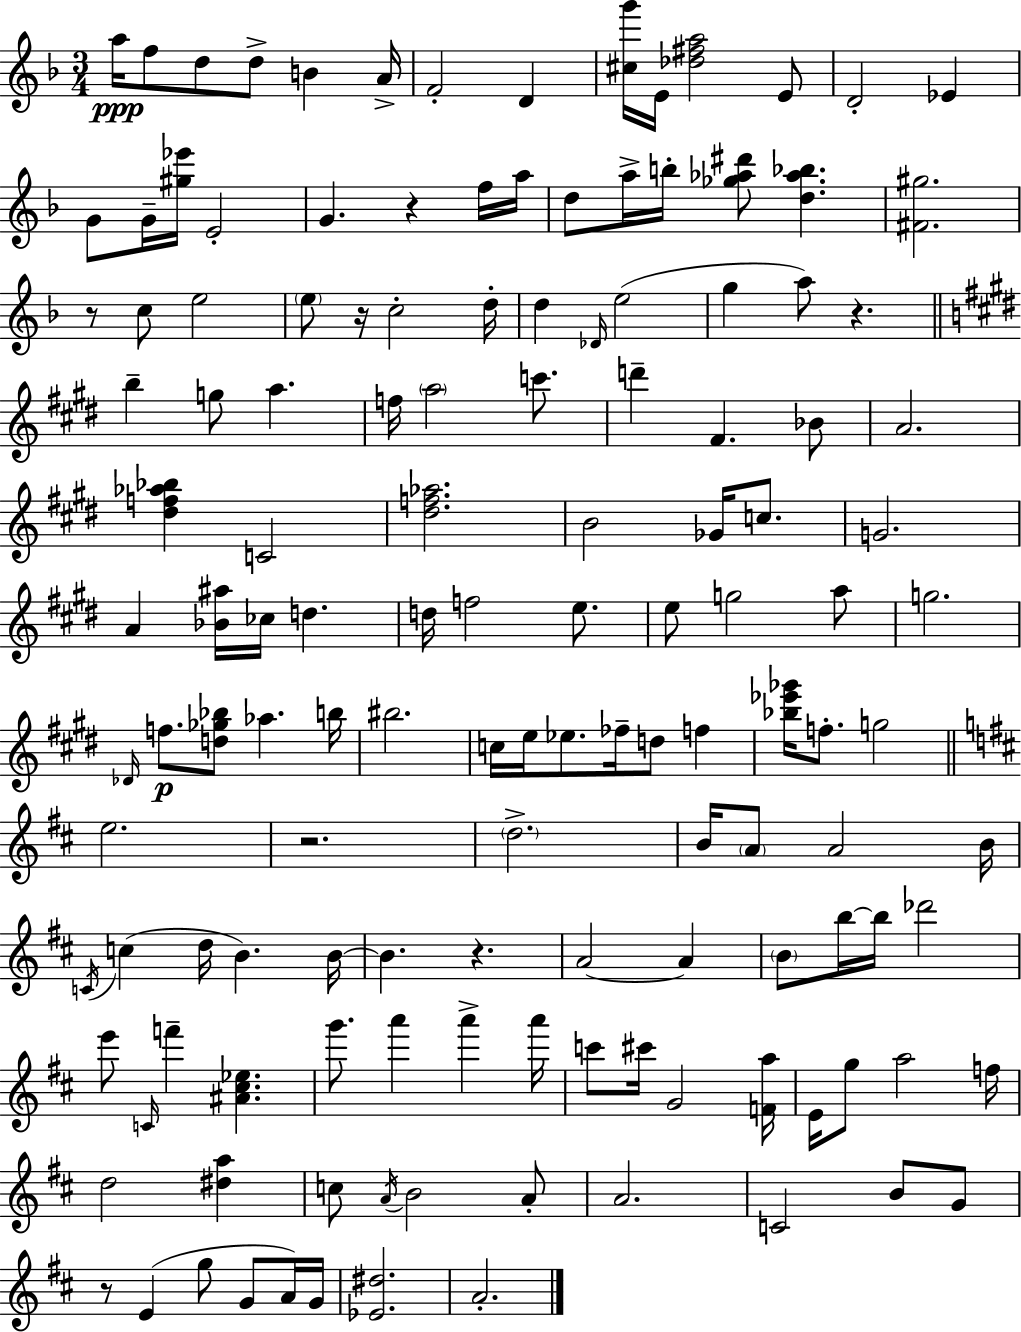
X:1
T:
M:3/4
L:1/8
K:F
!ppp!a/2 f d !accent!d =B2 !accent!A/2 | .F4 D2 | [^cg']/2 E/2 [_d^fa]4 E | .D4 _E2 |
G !tenuto!G/2 [^g_e']/2 .=E4 | G3 z2 f/2 a/2 | d !accent!a/2 .=b/2 [_g_a^d'] [=d_a_b]3 | [^F^g]6 |
z c e4 | e z/2 .c4 .d/2 | d2 {_D/2} (e4 | g2 a) z3 ||
K:E
!tenuto!b2 =g a3 | =f/2 a4 =c'3/2 | !tenuto!=d'2 F3 _B | A6 |
[d=f_a_b]2 =C4 | [d=f_a]6 | B4 _G/2 =c3/2 | =G6 |
A2 [_B^a]/2 _c/2 =d3 | =d/2 =f4 e3/2 | e =g4 a | =g6 |
{_D/2} !p!=f3/2 [=d_g_b] _a3 =b/2 | ^b6 | =c/2 e/2 _e3/2 !tenuto!_f/2 =d =f2 | [_b_e'_g']/2 .=f3/2 =g4 ||
K:Bm
e6 | z6 | !accent!d6 | B/2 A A4 B/2 |
{/=C/2} (=c2 d/2 B3) B/2- | B3 z3 | A4- A2 | B b/2- b/2 _d'4 |
e' {=C/2} !tenuto!=f'2 [^A^c_e]3 | g'3/2 a'2 !accent!a'2 a'/2 | =c' ^c'/2 G4 [=Fa]/2 | E/2 g a4 =f/2 |
d4 [^da]2 | =c {/A/2} B4 .A | A6 | =C4 B G |
z (E2 g G A/2) G/2 | [_E^d]6 | .A6 |]